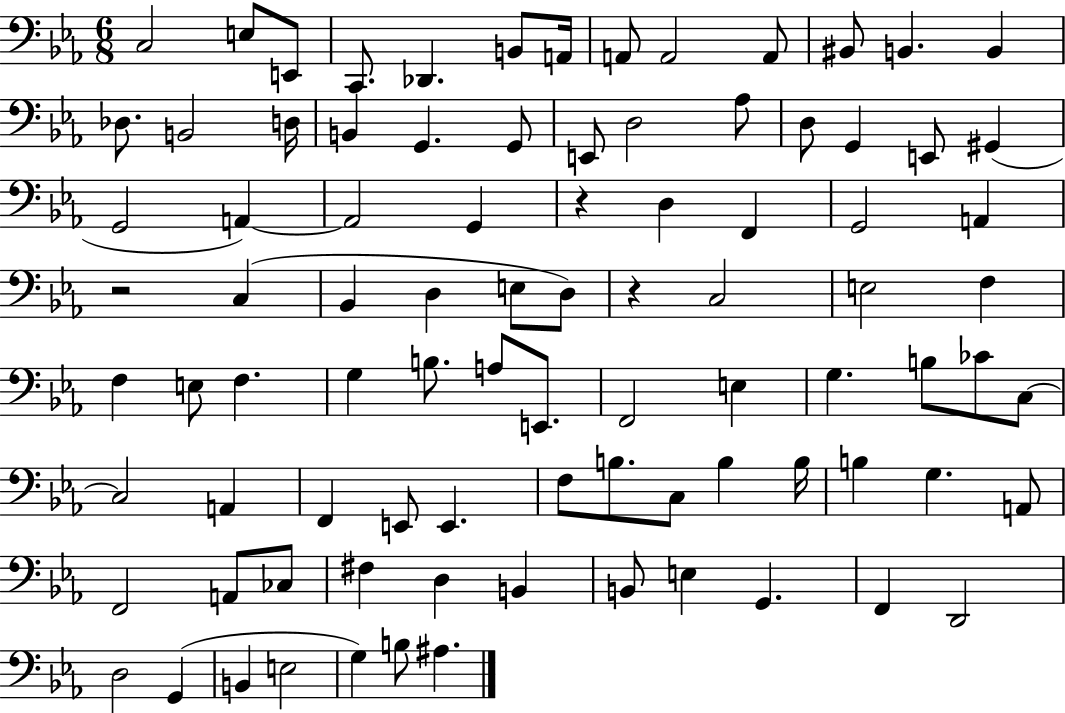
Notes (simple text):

C3/h E3/e E2/e C2/e. Db2/q. B2/e A2/s A2/e A2/h A2/e B#2/e B2/q. B2/q Db3/e. B2/h D3/s B2/q G2/q. G2/e E2/e D3/h Ab3/e D3/e G2/q E2/e G#2/q G2/h A2/q A2/h G2/q R/q D3/q F2/q G2/h A2/q R/h C3/q Bb2/q D3/q E3/e D3/e R/q C3/h E3/h F3/q F3/q E3/e F3/q. G3/q B3/e. A3/e E2/e. F2/h E3/q G3/q. B3/e Cb4/e C3/e C3/h A2/q F2/q E2/e E2/q. F3/e B3/e. C3/e B3/q B3/s B3/q G3/q. A2/e F2/h A2/e Cb3/e F#3/q D3/q B2/q B2/e E3/q G2/q. F2/q D2/h D3/h G2/q B2/q E3/h G3/q B3/e A#3/q.